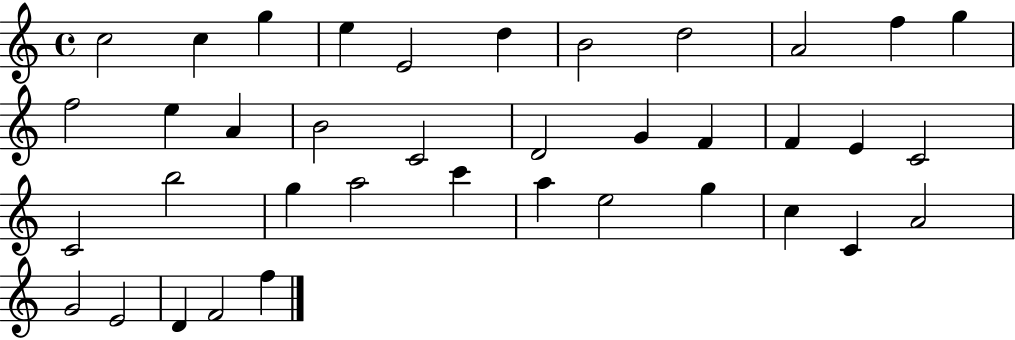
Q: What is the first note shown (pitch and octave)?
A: C5